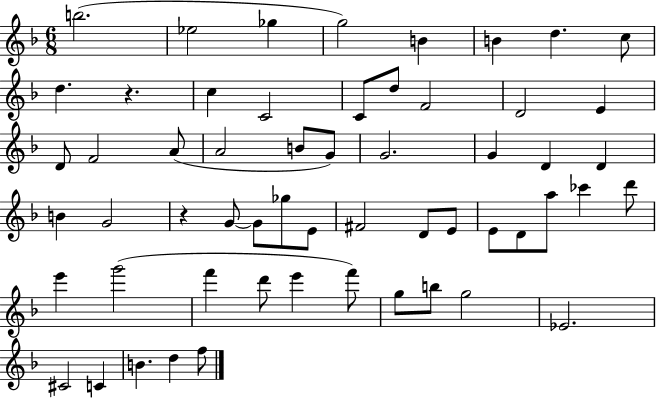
{
  \clef treble
  \numericTimeSignature
  \time 6/8
  \key f \major
  b''2.( | ees''2 ges''4 | g''2) b'4 | b'4 d''4. c''8 | \break d''4. r4. | c''4 c'2 | c'8 d''8 f'2 | d'2 e'4 | \break d'8 f'2 a'8( | a'2 b'8 g'8) | g'2. | g'4 d'4 d'4 | \break b'4 g'2 | r4 g'8~ g'8 ges''8 e'8 | fis'2 d'8 e'8 | e'8 d'8 a''8 ces'''4 d'''8 | \break e'''4 g'''2( | f'''4 d'''8 e'''4 f'''8) | g''8 b''8 g''2 | ees'2. | \break cis'2 c'4 | b'4. d''4 f''8 | \bar "|."
}